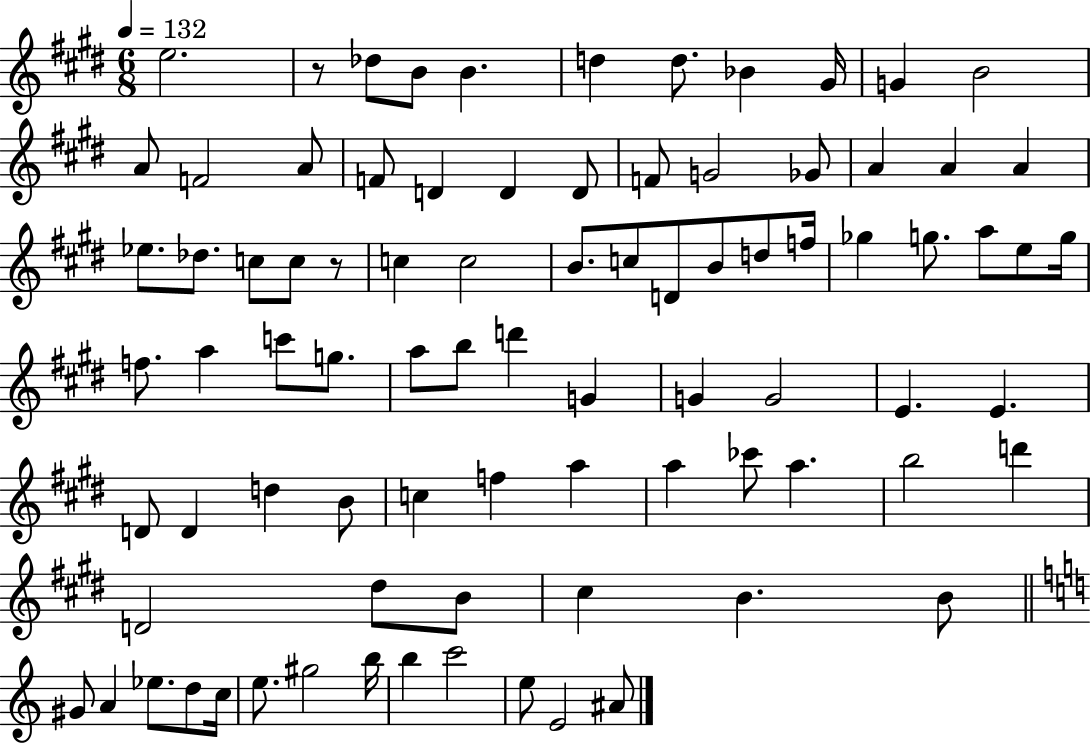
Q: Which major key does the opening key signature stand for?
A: E major